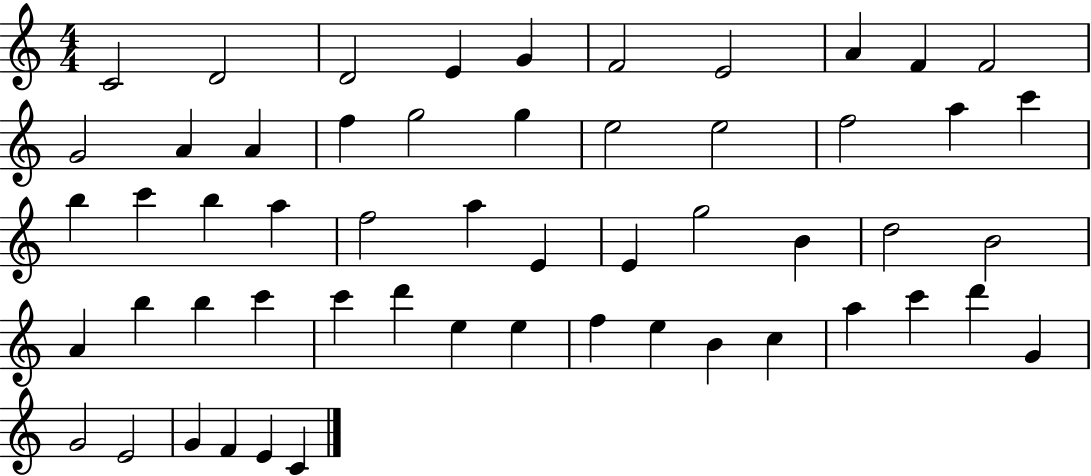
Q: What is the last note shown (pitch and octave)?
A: C4